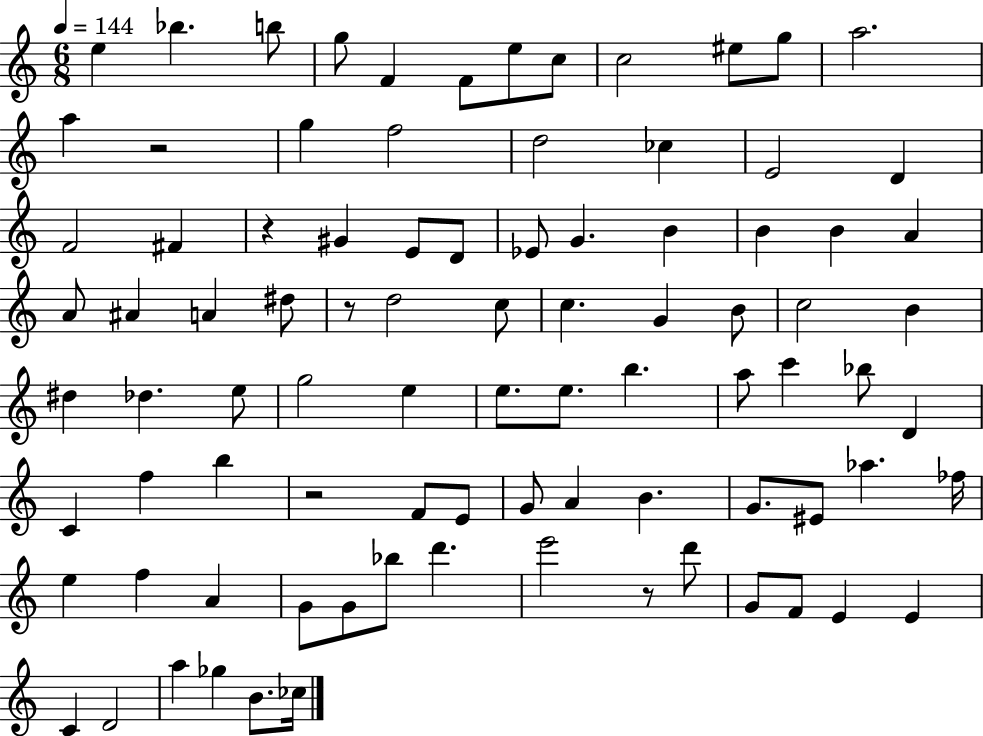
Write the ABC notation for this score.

X:1
T:
M:6/8
L:1/8
Q:1/4=144
K:C
e2 _b3 =b | g F2 F e c | c4 ^e g | a6 |
a2 z4 | g2 f4 | d4 _c2 | E4 D2 |
F4 ^F2 | z2 ^G2 E D | _E G3 B2 | B2 B2 A2 |
A ^A2 =A2 ^d | z d4 c | c3 G2 B | c4 B2 |
^d2 _d3 e | g4 e2 | e3/2 e3/2 b3 | a c'2 _b D2 |
C2 f2 b2 | z4 F E | G A2 B3 | G3/2 ^E _a3 _f/2 |
e2 f2 A2 | G G _b d'3 | e'4 z d' | G F E2 E2 |
C2 D4 | a2 _g2 B3/2 _c/2 |]